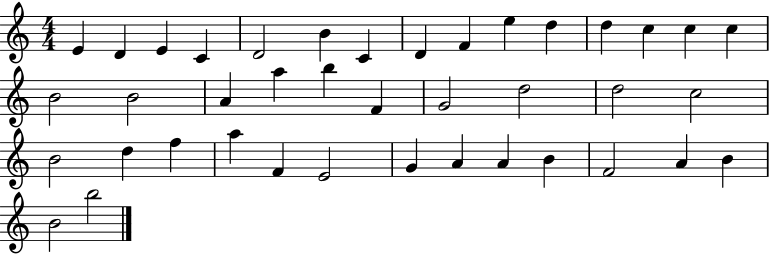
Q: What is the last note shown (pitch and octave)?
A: B5